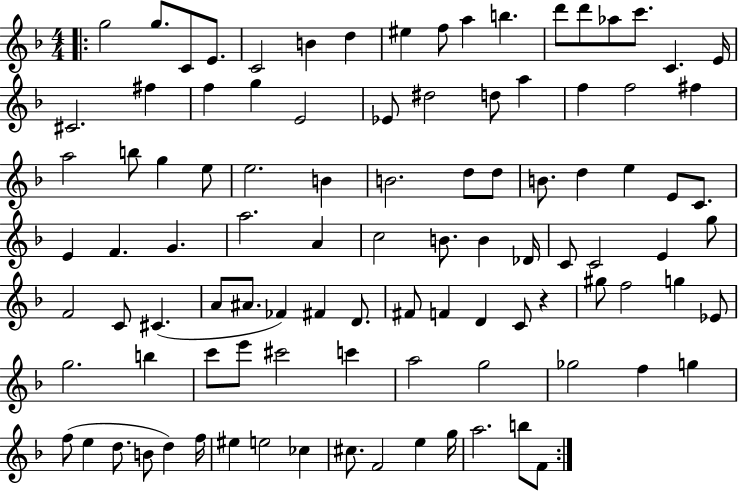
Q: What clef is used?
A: treble